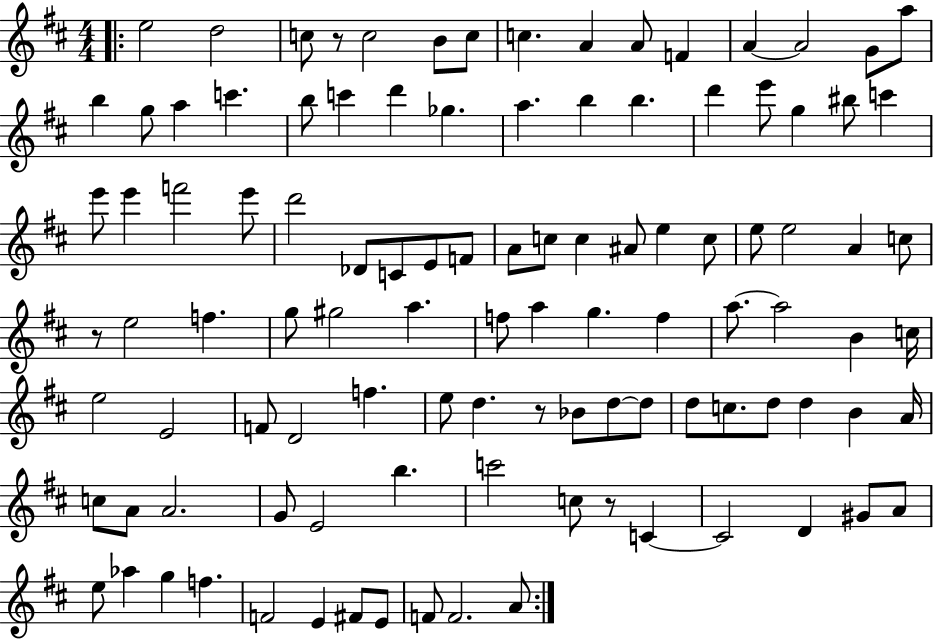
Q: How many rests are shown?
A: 4